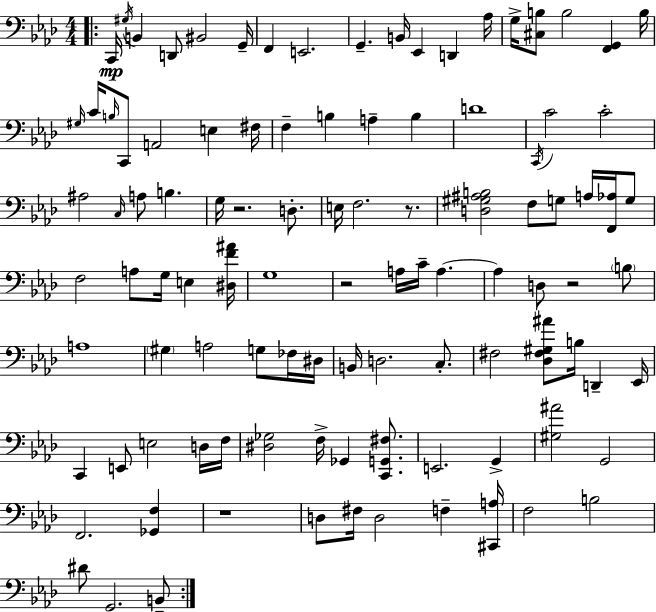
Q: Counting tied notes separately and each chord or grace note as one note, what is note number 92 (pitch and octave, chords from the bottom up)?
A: F3